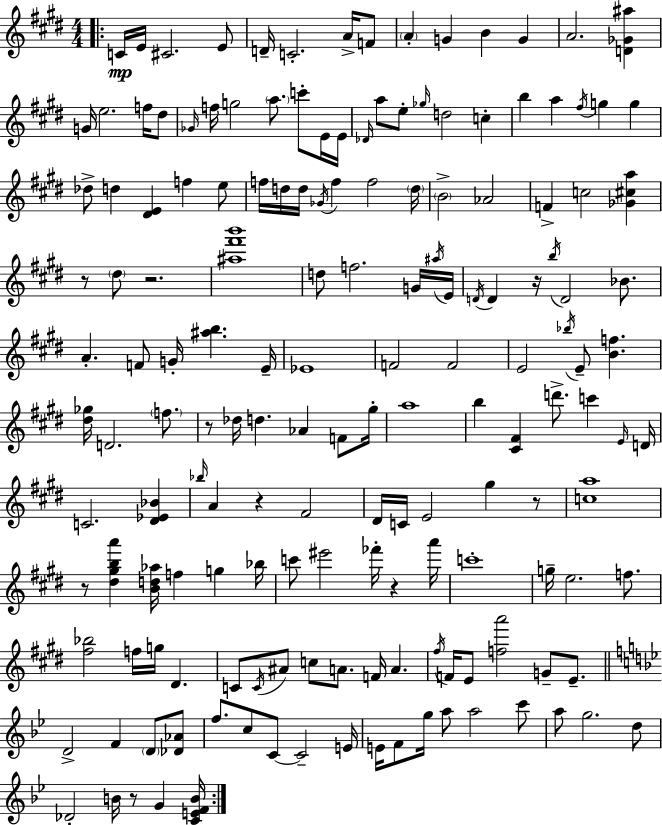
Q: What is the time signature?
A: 4/4